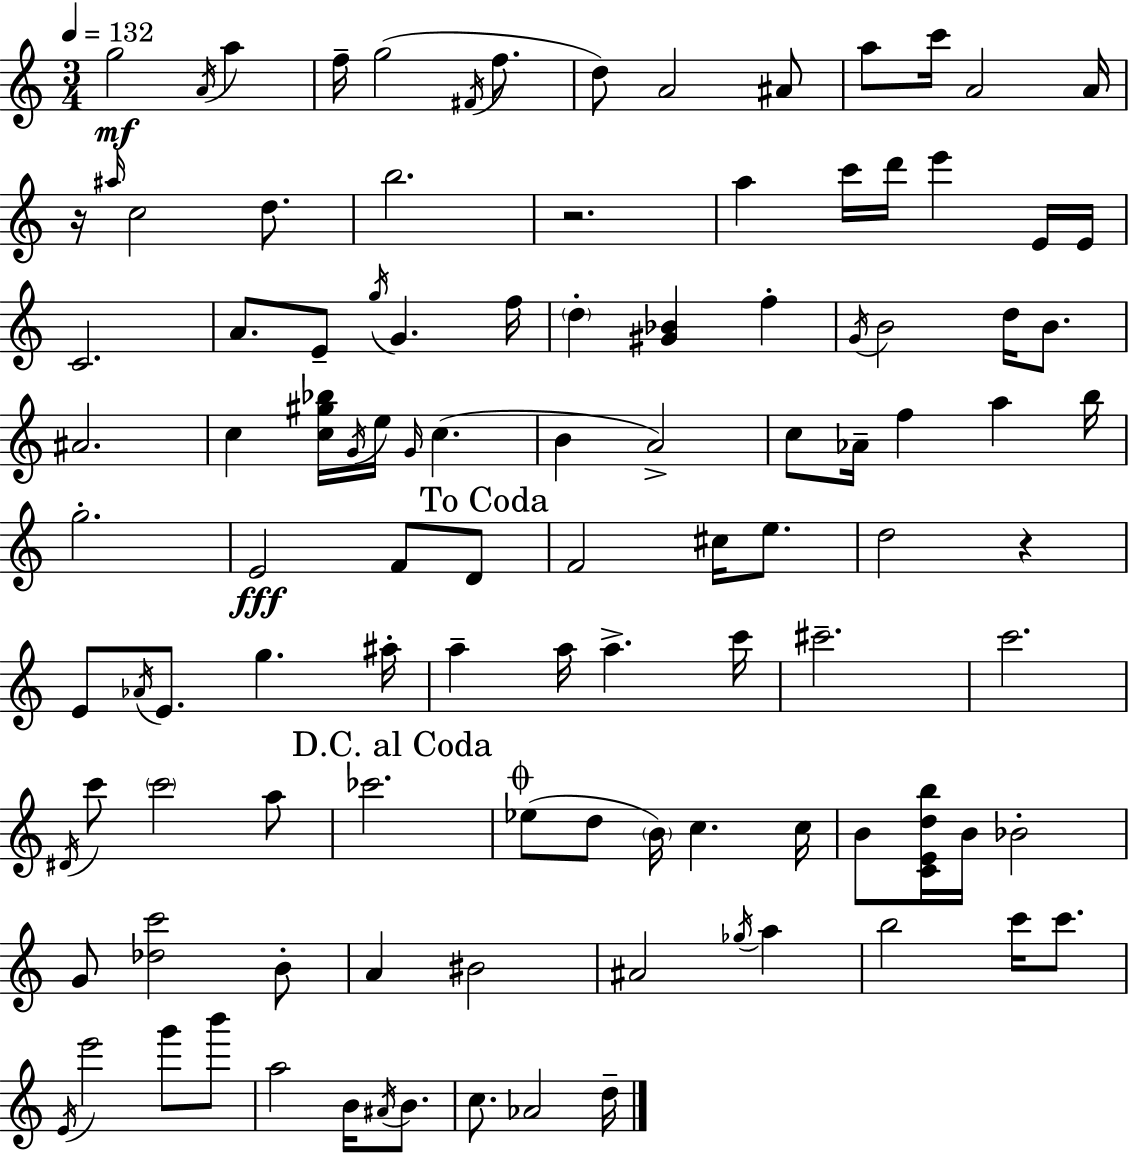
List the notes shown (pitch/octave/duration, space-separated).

G5/h {A4/s} A5/q F5/s G5/h {F#4/s} F5/e. D5/e A4/h A#4/e A5/e C6/s A4/h A4/s R/s {A#5/s} C5/h D5/e. B5/h. R/h. A5/q C6/s D6/s E6/q E4/s E4/s C4/h. A4/e. E4/e {G5/s} G4/q. F5/s D5/q [G#4,Bb4]/q F5/q {G4/s} B4/h D5/s B4/e. A#4/h. C5/q [C5,G#5,Bb5]/s {G4/s} E5/s {G4/s} C5/q. B4/q A4/h C5/e Ab4/s F5/q A5/q B5/s G5/h. E4/h F4/e D4/e F4/h C#5/s E5/e. D5/h R/q E4/e {Ab4/s} E4/e. G5/q. A#5/s A5/q A5/s A5/q. C6/s C#6/h. C6/h. {D#4/s} C6/e C6/h A5/e Cb6/h. Eb5/e D5/e B4/s C5/q. C5/s B4/e [C4,E4,D5,B5]/s B4/s Bb4/h G4/e [Db5,C6]/h B4/e A4/q B#4/h A#4/h {Gb5/s} A5/q B5/h C6/s C6/e. {E4/s} E6/h G6/e B6/e A5/h B4/s {A#4/s} B4/e. C5/e. Ab4/h D5/s